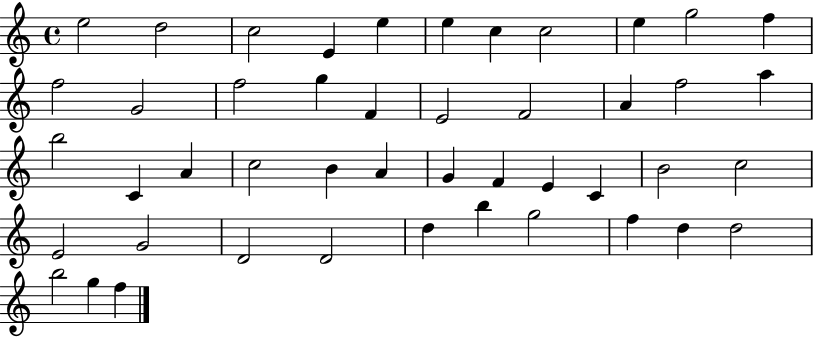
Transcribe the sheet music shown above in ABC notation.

X:1
T:
M:C
L:1/8
K:C
e4 d4 | c4 E2 e2 | e2 c2 c4 | e2 g4 f2 |
f4 G4 | f4 g2 F2 | E4 F4 | A2 f4 a2 |
b4 C2 A2 | c4 B2 A2 | G2 F2 E2 C2 | B4 c4 |
E4 G4 | D4 D4 | d2 b2 g4 | f2 d2 d4 |
b4 g2 f2 |]